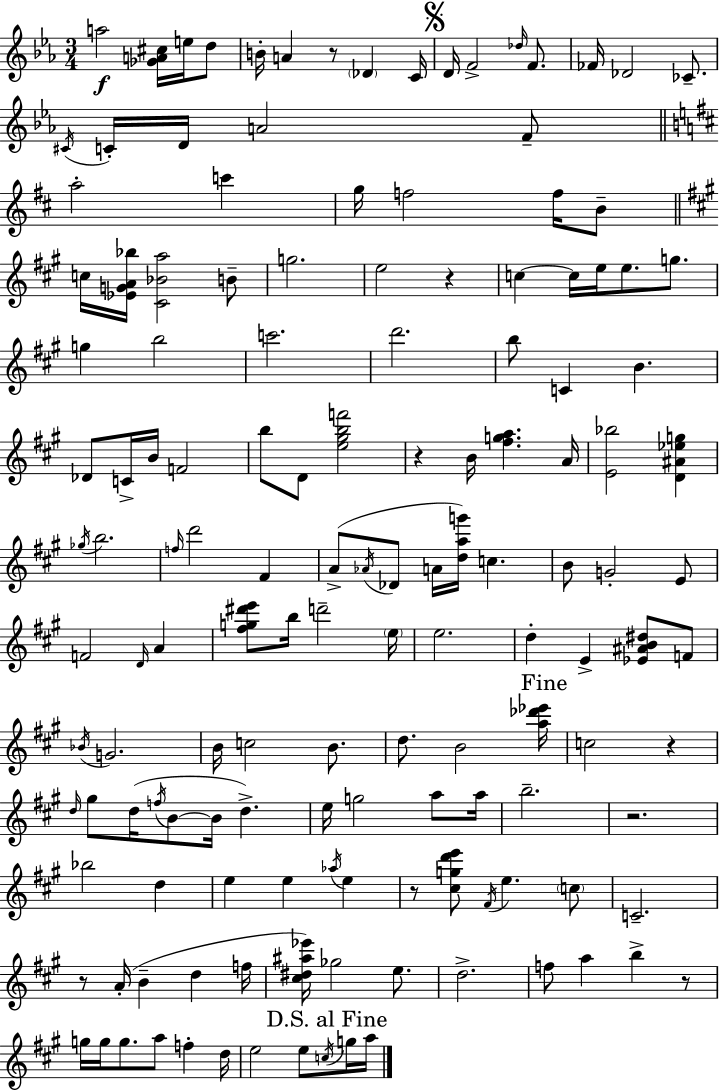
X:1
T:
M:3/4
L:1/8
K:Eb
!f!=a4 [_G=A^c]/2 =e/2 d | .=B/2 =A2 z _D2 C/2 !segno!| D/2 !accent!F4 {_d/2} F3/2 | _F/2 _D4 !tenuto!_C3/2 |
{/^C/2} .=C/2 D/2 =A4 !tenuto!F ||
K:Bm
.a4 =c'2 | g/2 =f4 =f/2 !tenuto!B ||
K:A
=c/2 [_E=GA_b]/2 [^C_Ba]4 !tenuto!=B | =g6 | e4 z2 | =c2- =c/2 e/2 e3/2 =g3/2 |
=g2 b4 | =c'6 | d'6 | b =C2 B3 |
_D !accent!=C/2 B/2 =F4 | b D [egb=f']4 | z2 B/2 [f=ga]3 A/2 | [E_b]4 [D^A_e=g]2 |
{/_g/2} b6 | {=f/2} d'4 ^F2 | (!accent!A {/_A/2} _D =A/2 [=d=a=g']/2) =c3 | B .=G4 E |
=F4 {D/2} A2 | [f=g^d'e'] b/2 !tenuto!=d'4 e/2 | e6 | .d2 !accent!E2 [_E^AB^d] =F |
{/_B/2} =G6 | B/2 =c4 B3/2 | d3/2 B4 [a_d'_e']/2 "^Fine"| =c4 z2 |
{d/2} g (d/2 {/=f/2} B- B/2 !accent!d3) | e/2 =g4 a a/2 | !tenuto!b6 | z6 |
_b4 d2 | e2 e2 {/_a/2} e2 | z [c=gd'e'] {/F/2} e3 =c | !tenuto!=C6 |
z (.A/2 !tenuto!B2 d2 =f/2 | [c^d^a_e']/2) _g4 =e3/2 | !accent!d6 | =f a2 !accent!b2 z |
=g/2 =g/2 =g3/2 a .=f2 d/2 | e4 e {/=c/2} =g/2 a/2 "^D.S. al Fine"|]